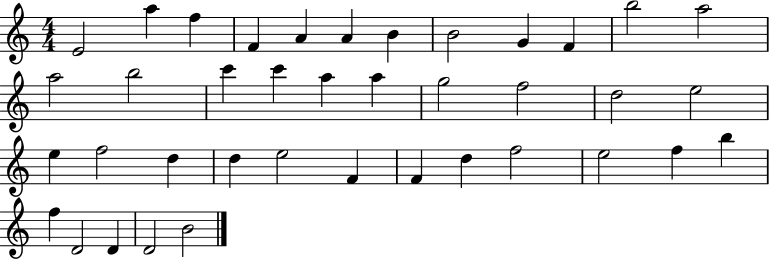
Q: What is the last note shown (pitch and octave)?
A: B4